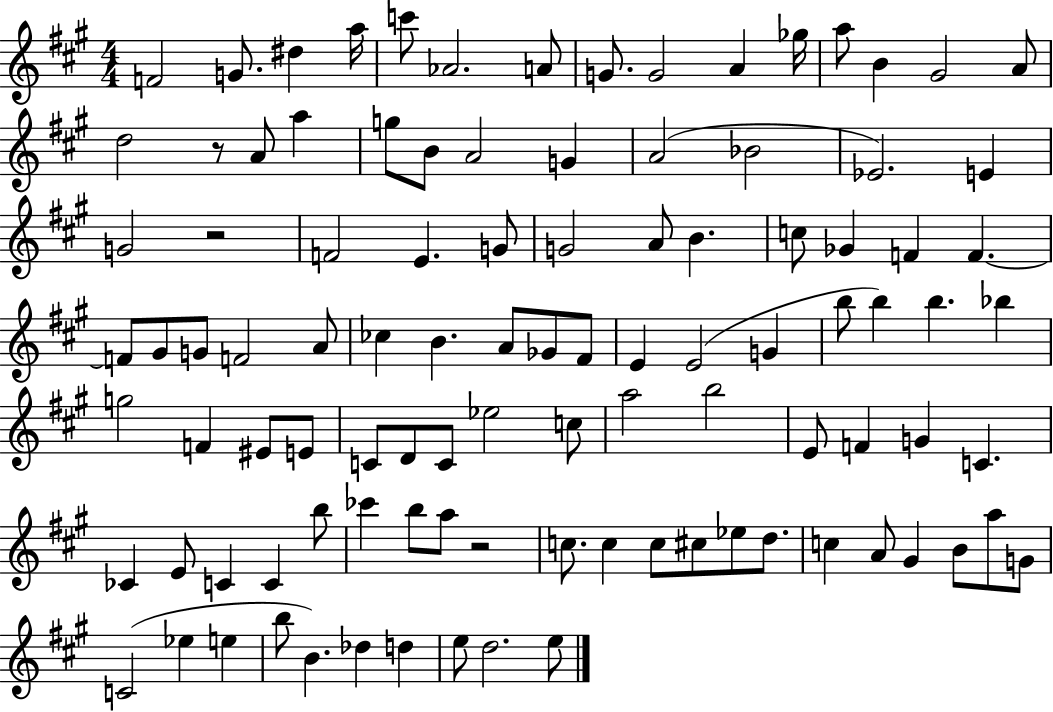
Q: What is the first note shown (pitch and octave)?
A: F4